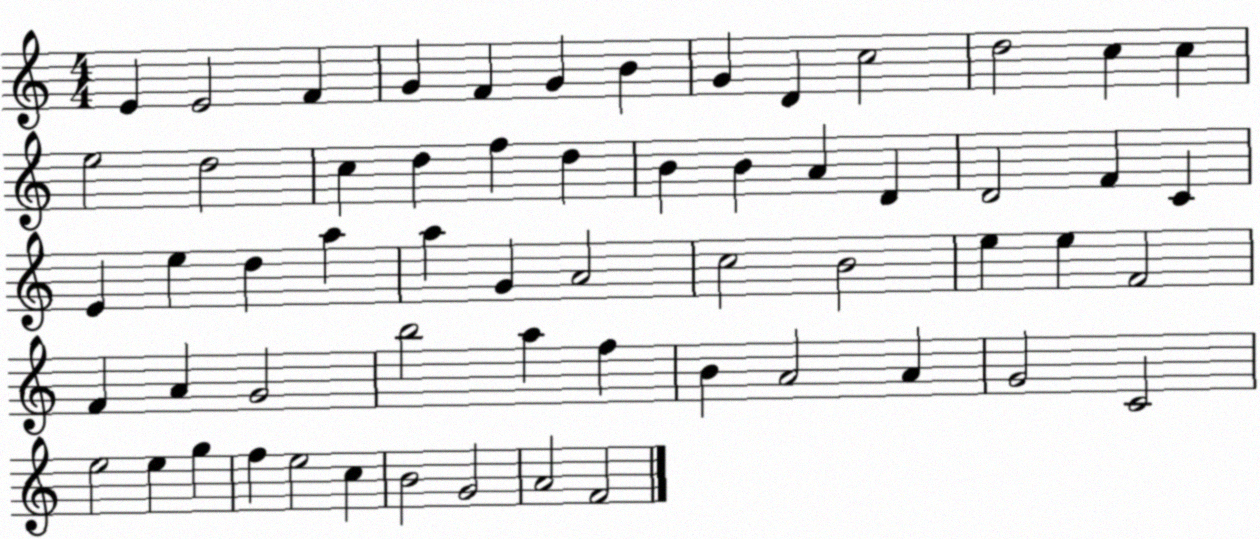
X:1
T:
M:4/4
L:1/8
K:C
E2 E4 F2 | G2 F2 G2 B2 | G2 D2 c4 | d4 c2 c2 |
e4 d4 | c2 d2 f2 d2 | B2 B2 A2 D2 | D4 F2 C2 |
E2 e2 d2 a2 | a2 G2 A4 | c4 B4 | e2 e2 F4 |
F2 A2 G4 | b4 a2 f2 | B2 A4 A2 | G4 C4 |
e4 e2 g2 | f2 e4 c2 | B4 G4 | A4 F4 |]